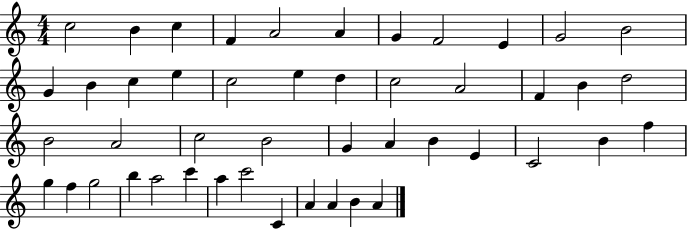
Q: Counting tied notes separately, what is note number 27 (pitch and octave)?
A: B4